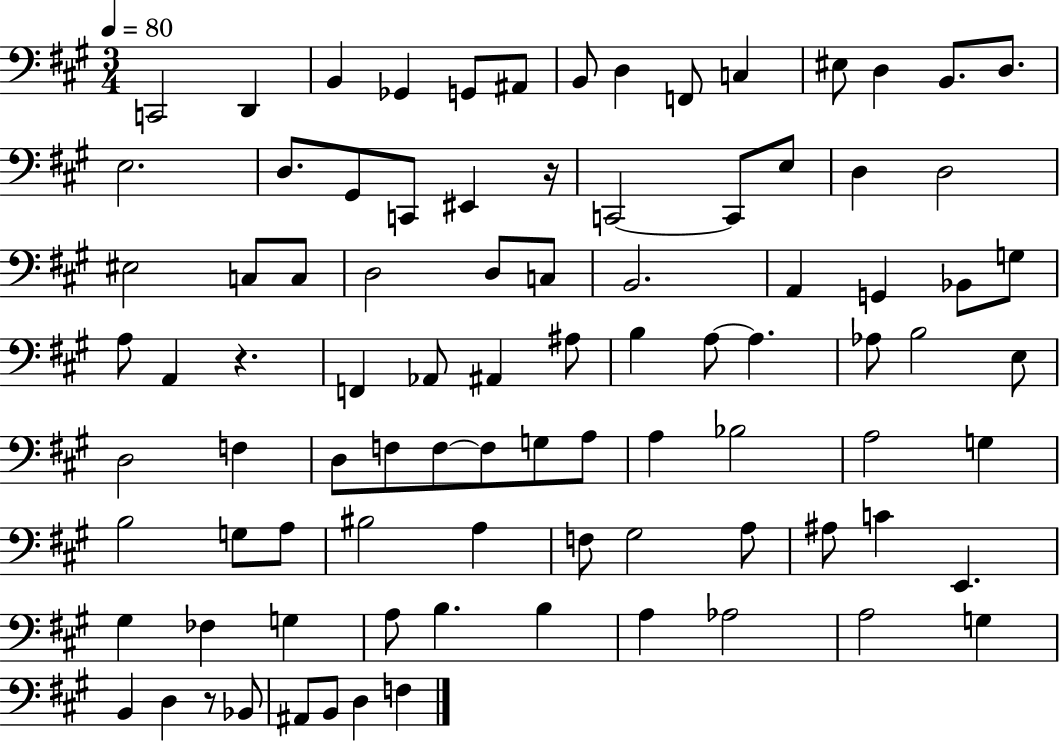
{
  \clef bass
  \numericTimeSignature
  \time 3/4
  \key a \major
  \tempo 4 = 80
  c,2 d,4 | b,4 ges,4 g,8 ais,8 | b,8 d4 f,8 c4 | eis8 d4 b,8. d8. | \break e2. | d8. gis,8 c,8 eis,4 r16 | c,2~ c,8 e8 | d4 d2 | \break eis2 c8 c8 | d2 d8 c8 | b,2. | a,4 g,4 bes,8 g8 | \break a8 a,4 r4. | f,4 aes,8 ais,4 ais8 | b4 a8~ a4. | aes8 b2 e8 | \break d2 f4 | d8 f8 f8~ f8 g8 a8 | a4 bes2 | a2 g4 | \break b2 g8 a8 | bis2 a4 | f8 gis2 a8 | ais8 c'4 e,4. | \break gis4 fes4 g4 | a8 b4. b4 | a4 aes2 | a2 g4 | \break b,4 d4 r8 bes,8 | ais,8 b,8 d4 f4 | \bar "|."
}